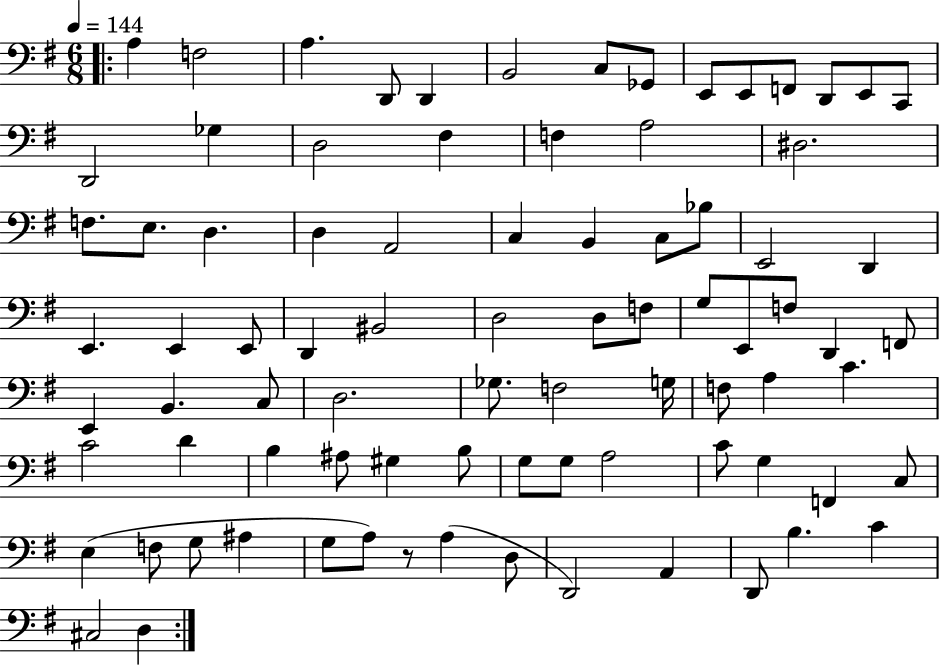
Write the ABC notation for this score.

X:1
T:
M:6/8
L:1/8
Q:1/4=144
K:G clef=bass
|: A,2 =F,4 | A,3 D,, D,,2 | B,,4 C, _G,, | E,, E,, =F,, D,, E,, C,, |
D,,4 _G,2 | D,4 F,2 | =F,2 A,4 | ^D,6 |
=F,3/2 E,3/2 D,3 | D,2 A,,4 | C,2 B,,2 C, _B, | E,,4 D,,2 |
E,,3 E,,2 E,, | D,,2 ^B,,4 | D,4 D, =F, | G, E,, =F, D,,2 =F,, |
E,,2 B,,3 C, | D,6 | _G,3/2 =F,4 =G,/2 | =F, A,2 C3 |
C4 D2 | B,2 ^A, ^G,2 B, | G, G, A,4 | C G,2 =F,,2 C, |
(E,2 =F, G, ^A,2 | G, A,) z (A,2 D, | D,,4) A,,2 | D,, B,3 C2 |
^C,4 D,2 :|